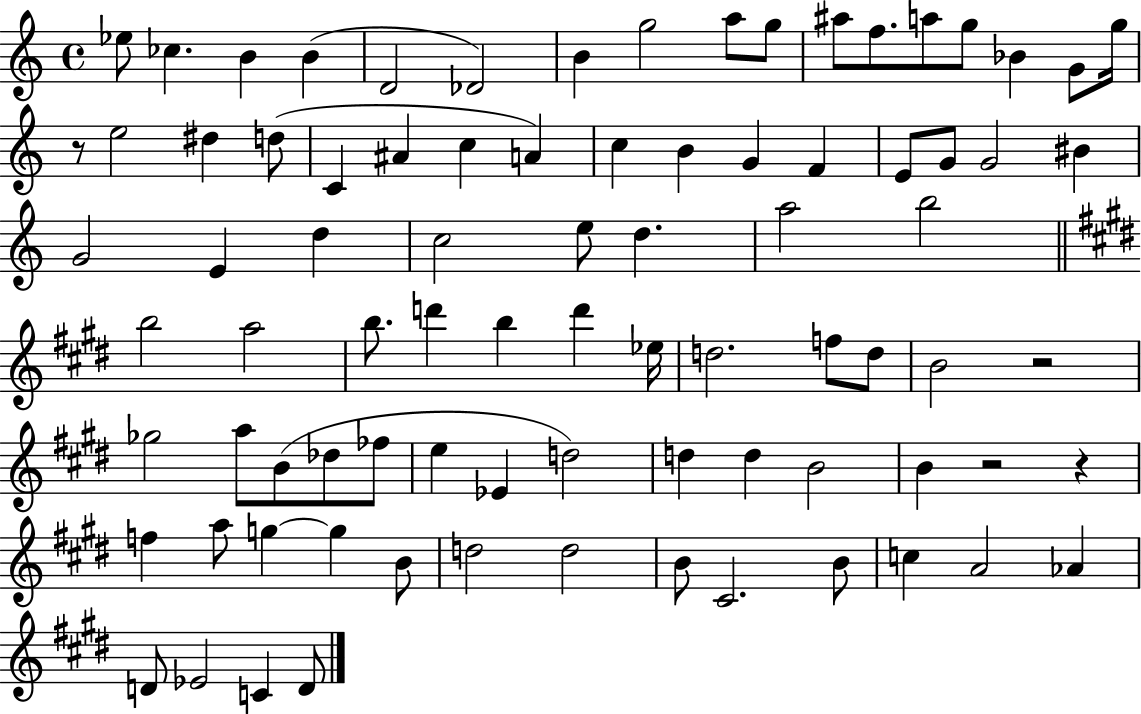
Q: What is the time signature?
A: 4/4